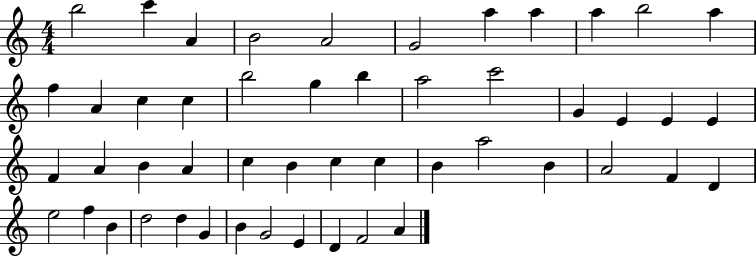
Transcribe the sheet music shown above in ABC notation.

X:1
T:
M:4/4
L:1/8
K:C
b4 c'2 A2 | B4 A4 | G4 a2 a2 | a2 b4 a2 |
f2 A2 c2 c2 | b4 g2 b2 | a4 c'4 | G2 E2 E2 E2 |
F2 A2 B2 A2 | c2 B2 c2 c2 | B2 a4 B2 | A4 F2 D2 |
e4 f2 B2 | d4 d2 G2 | B2 G4 E2 | D2 F4 A2 |]